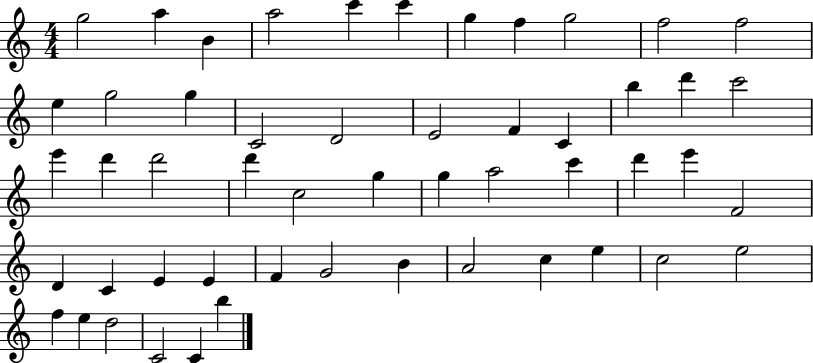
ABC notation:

X:1
T:
M:4/4
L:1/8
K:C
g4 a2 B2 | a4 c'2 c'2 | g2 f2 g4 | f4 f4 |
e2 g4 g2 | C4 D4 | E4 F2 C2 | b2 d'2 c'4 |
e'2 d'2 d'4 | d'2 c4 g2 | g2 a4 c'2 | d'2 e'2 F4 |
D2 C2 E2 E2 | F2 G4 B2 | A4 c2 e2 | c4 e4 |
f2 e2 d4 | C4 C2 b2 |]